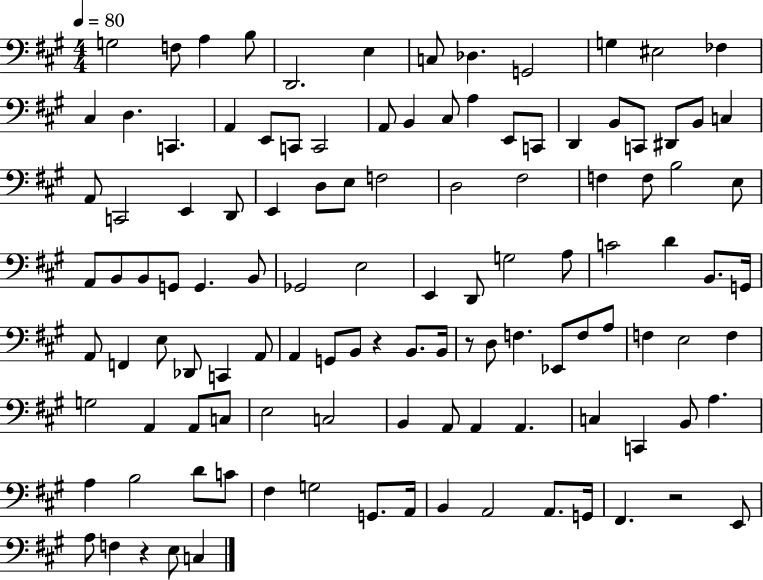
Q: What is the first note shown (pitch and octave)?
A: G3